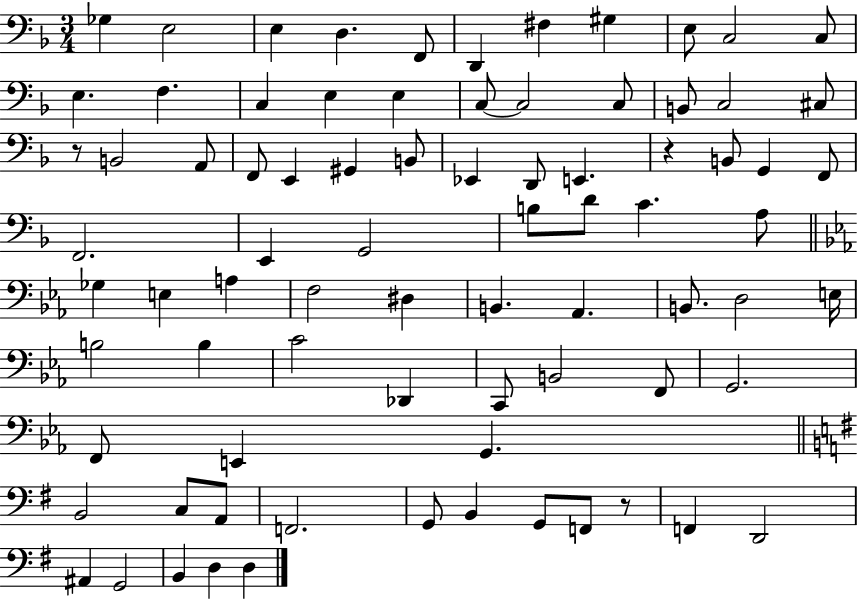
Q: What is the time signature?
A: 3/4